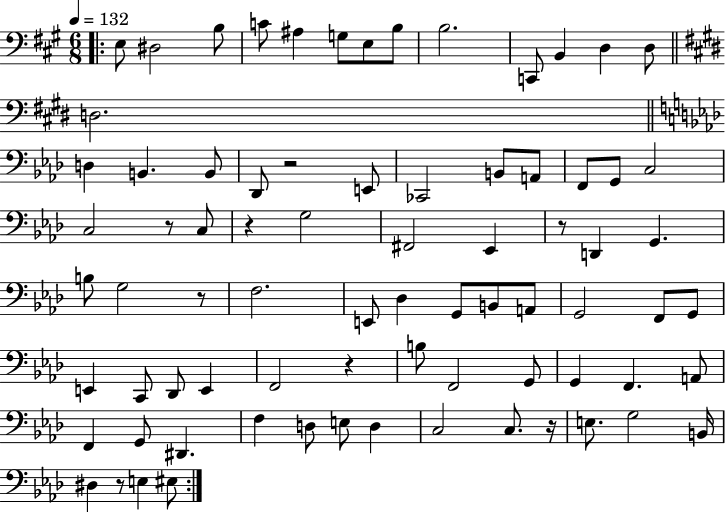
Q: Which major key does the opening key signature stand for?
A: A major